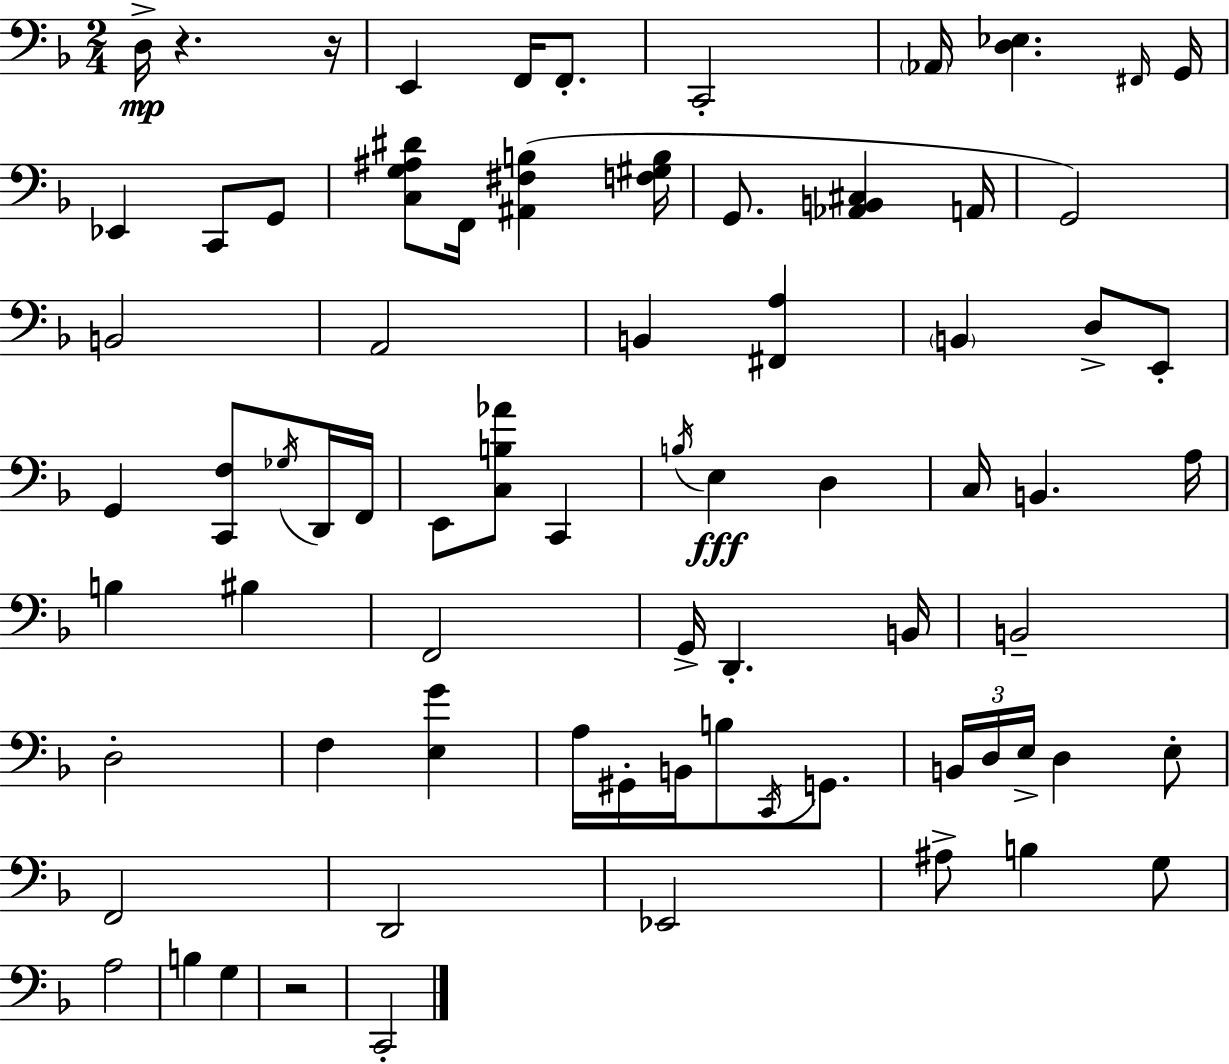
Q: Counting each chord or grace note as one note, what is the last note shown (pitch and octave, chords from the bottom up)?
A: C2